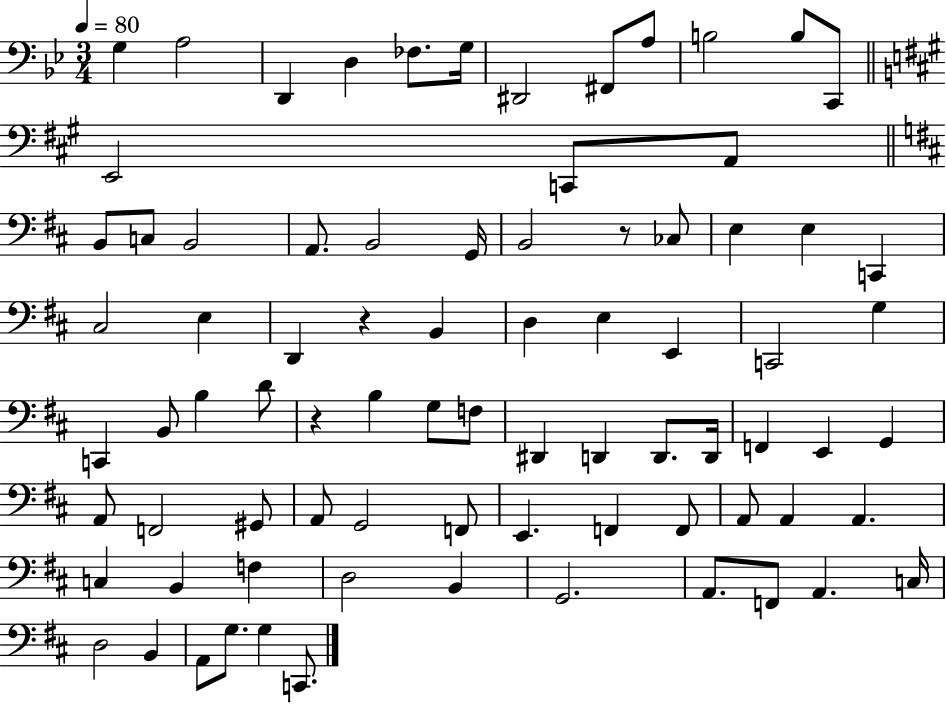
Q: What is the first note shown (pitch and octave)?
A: G3